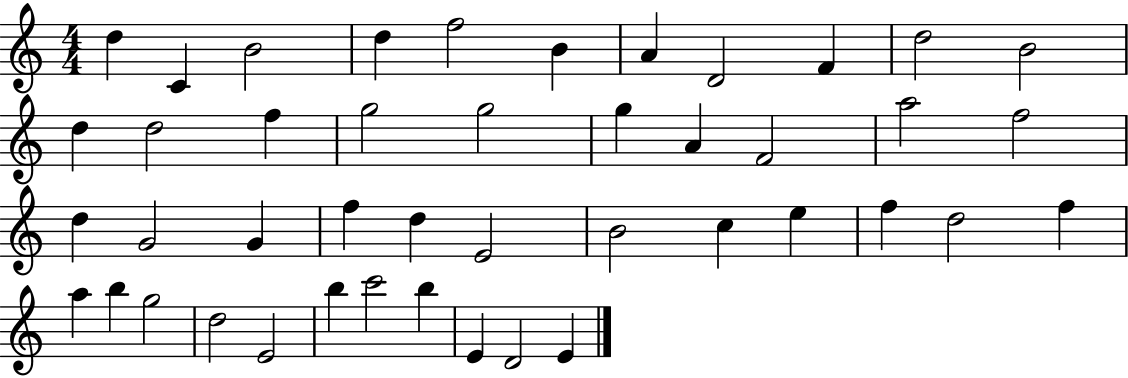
D5/q C4/q B4/h D5/q F5/h B4/q A4/q D4/h F4/q D5/h B4/h D5/q D5/h F5/q G5/h G5/h G5/q A4/q F4/h A5/h F5/h D5/q G4/h G4/q F5/q D5/q E4/h B4/h C5/q E5/q F5/q D5/h F5/q A5/q B5/q G5/h D5/h E4/h B5/q C6/h B5/q E4/q D4/h E4/q